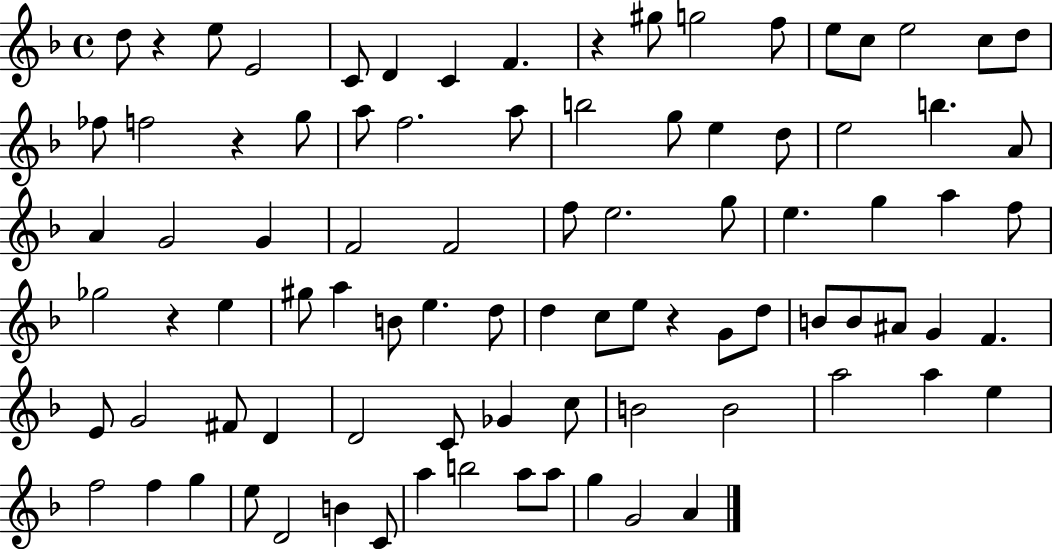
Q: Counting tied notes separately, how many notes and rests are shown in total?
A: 89